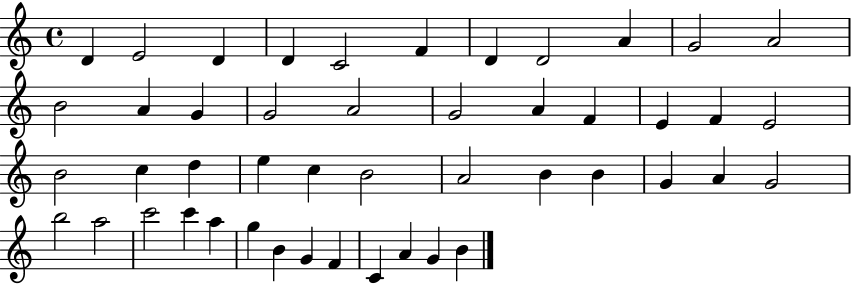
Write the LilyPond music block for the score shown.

{
  \clef treble
  \time 4/4
  \defaultTimeSignature
  \key c \major
  d'4 e'2 d'4 | d'4 c'2 f'4 | d'4 d'2 a'4 | g'2 a'2 | \break b'2 a'4 g'4 | g'2 a'2 | g'2 a'4 f'4 | e'4 f'4 e'2 | \break b'2 c''4 d''4 | e''4 c''4 b'2 | a'2 b'4 b'4 | g'4 a'4 g'2 | \break b''2 a''2 | c'''2 c'''4 a''4 | g''4 b'4 g'4 f'4 | c'4 a'4 g'4 b'4 | \break \bar "|."
}